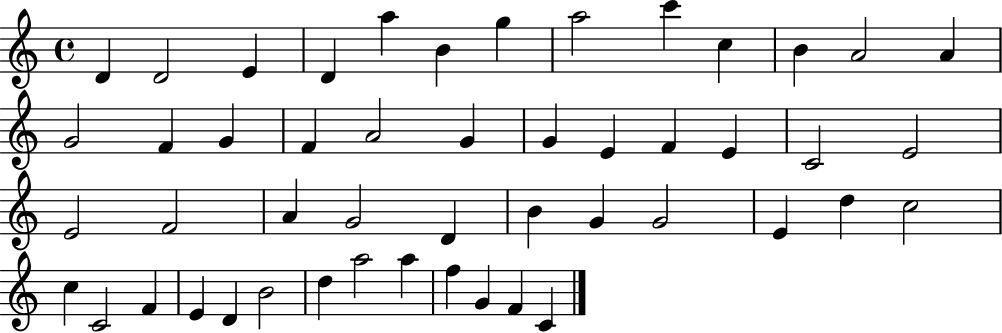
{
  \clef treble
  \time 4/4
  \defaultTimeSignature
  \key c \major
  d'4 d'2 e'4 | d'4 a''4 b'4 g''4 | a''2 c'''4 c''4 | b'4 a'2 a'4 | \break g'2 f'4 g'4 | f'4 a'2 g'4 | g'4 e'4 f'4 e'4 | c'2 e'2 | \break e'2 f'2 | a'4 g'2 d'4 | b'4 g'4 g'2 | e'4 d''4 c''2 | \break c''4 c'2 f'4 | e'4 d'4 b'2 | d''4 a''2 a''4 | f''4 g'4 f'4 c'4 | \break \bar "|."
}